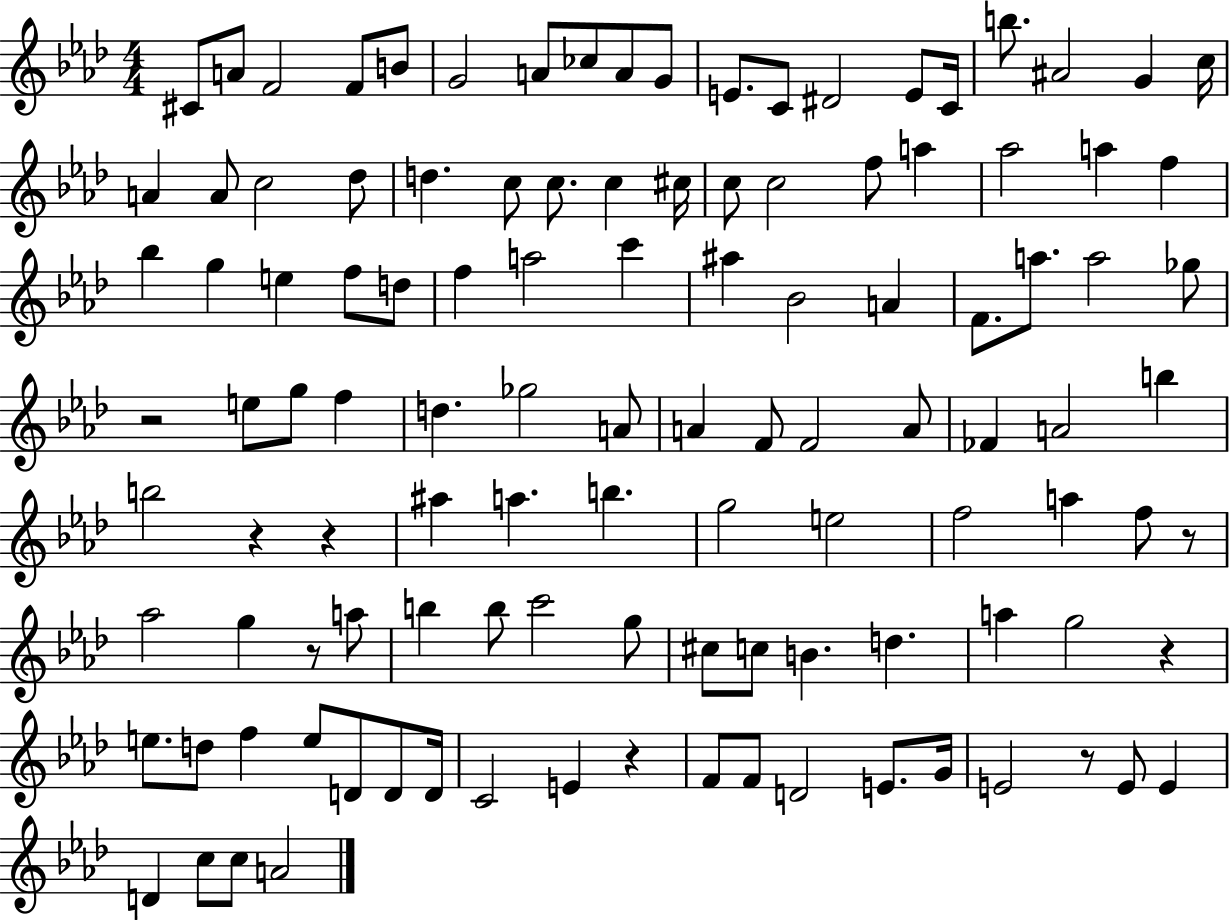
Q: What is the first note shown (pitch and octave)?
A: C#4